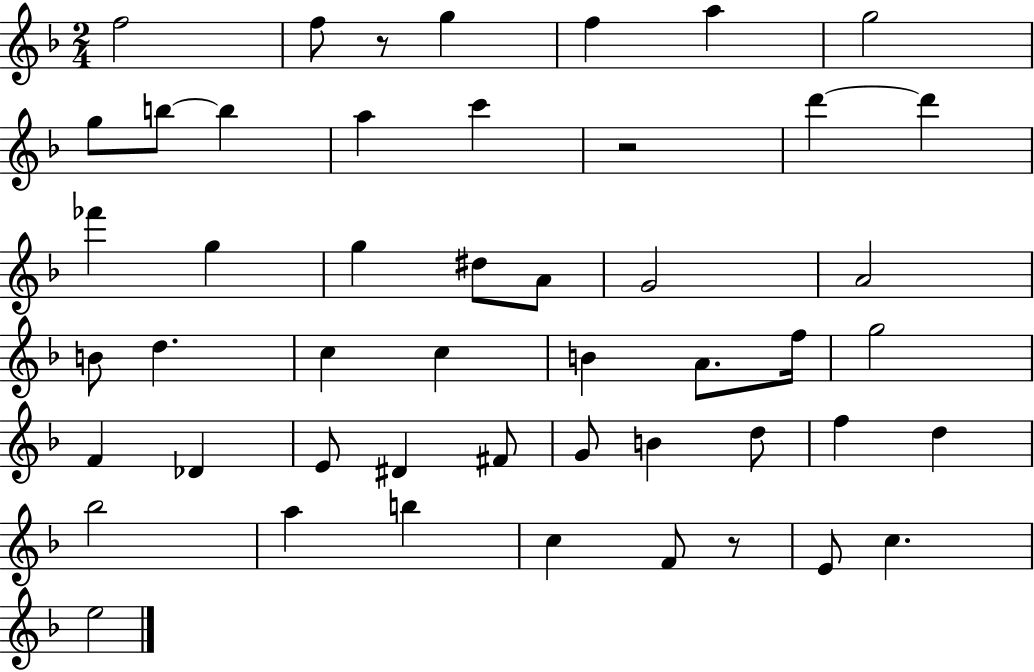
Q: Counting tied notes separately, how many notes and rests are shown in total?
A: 49